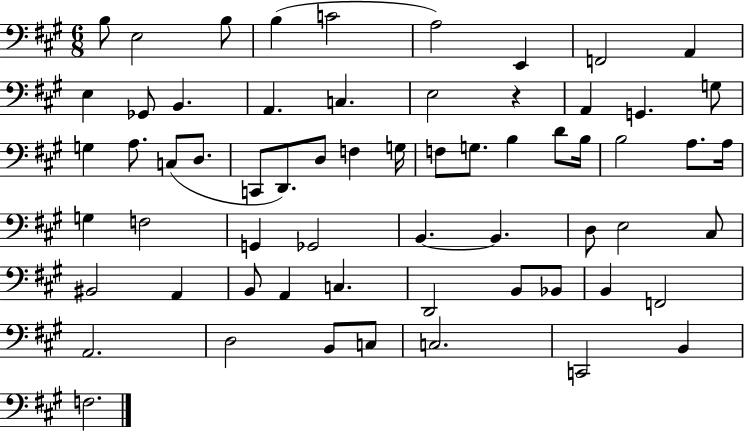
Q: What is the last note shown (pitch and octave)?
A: F3